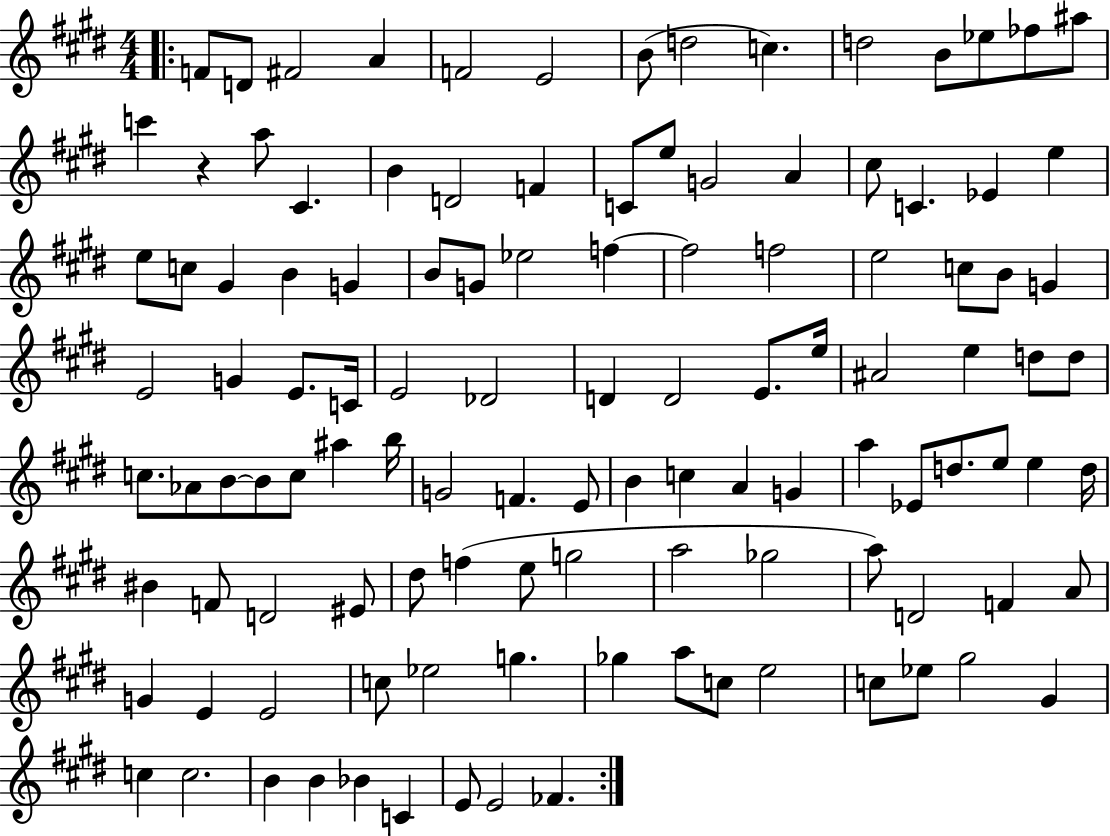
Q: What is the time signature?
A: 4/4